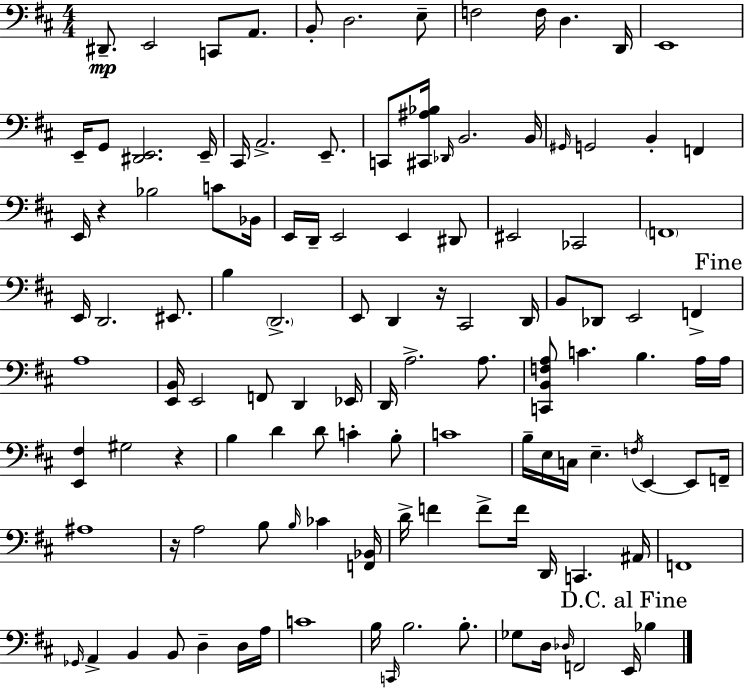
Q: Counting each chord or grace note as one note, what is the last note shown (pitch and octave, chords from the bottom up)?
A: Bb3